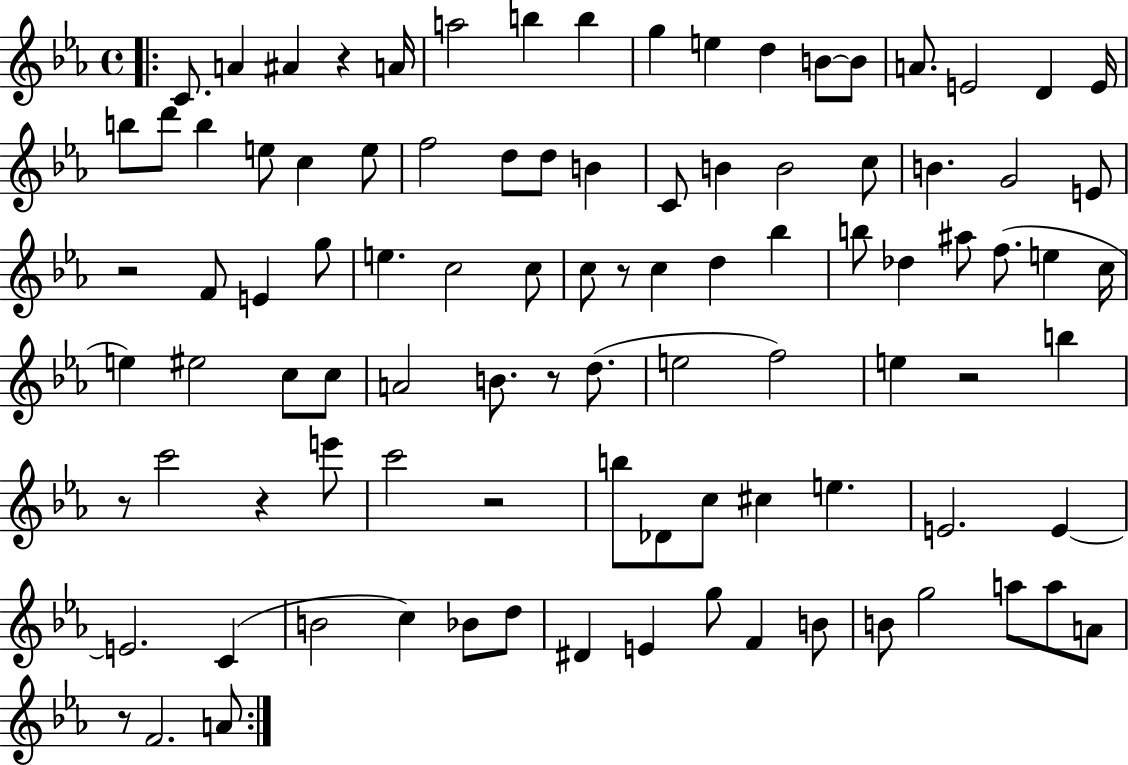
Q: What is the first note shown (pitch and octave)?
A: C4